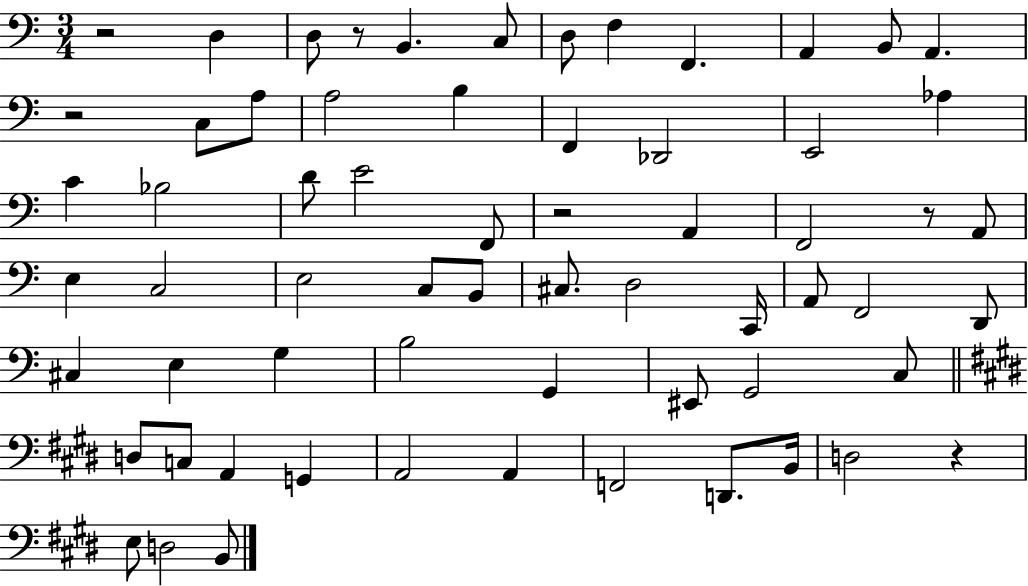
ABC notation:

X:1
T:
M:3/4
L:1/8
K:C clef=bass
z4 D,2 | D, z B,,3 C, | D, F,2 F,,3 | A,,2 B,, A,,3 |
z4 C, A, | A,4 B,2 | F,,2 _D,,4 | E,,4 _A,2 |
C2 _B,4 | D E4 F,, | z4 A,,2 | F,,4 z A,, |
E,2 C,4 | E,4 C, B,, | ^C,3/2 D,4 =C,,/2 | A,, F,,4 D,, |
^C,2 E,2 G,2 | B,4 G,,2 | ^E,, G,,4 C, ||
K:E clef=bass
=D, =C, A,,2 =G,,2 | A,,4 A,,2 | =F,,4 =D,,3/2 B,,/2 | =D,4 z2 |
E, =D,4 B,, |]